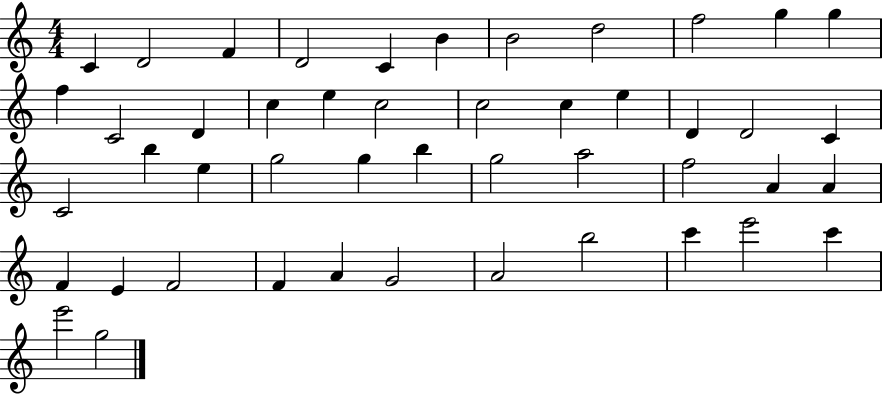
X:1
T:
M:4/4
L:1/8
K:C
C2 D4 F2 | D4 C2 B2 | B4 d4 | f4 g2 g2 |
f2 C4 D2 | c2 e2 c4 | c4 c2 e2 | D2 D4 C2 |
C4 b2 e2 | g4 g2 b2 | g4 a4 | f4 A2 A2 |
F2 E2 F4 | F2 A2 G4 | A4 b4 | c'2 e'4 c'2 |
e'4 g4 |]